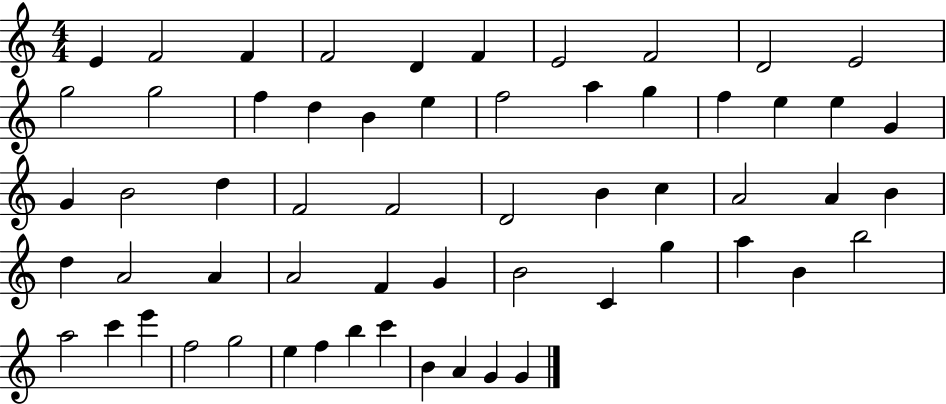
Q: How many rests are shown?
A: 0